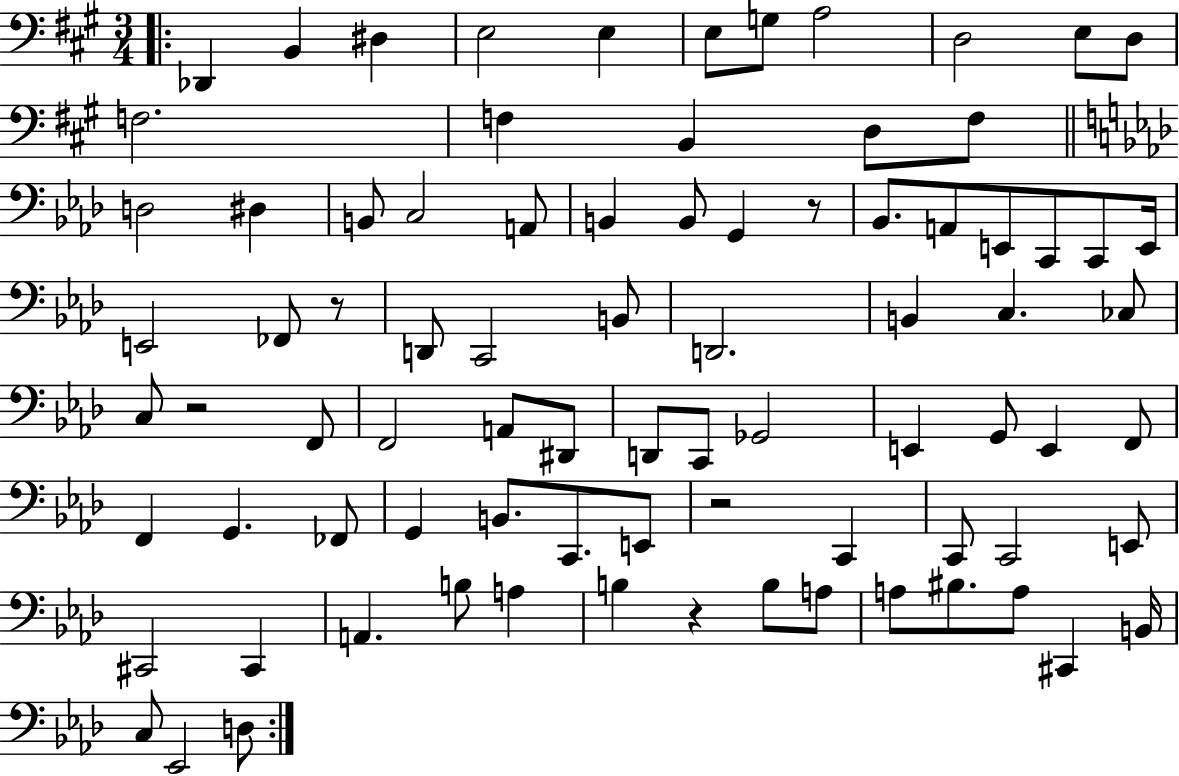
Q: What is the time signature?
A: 3/4